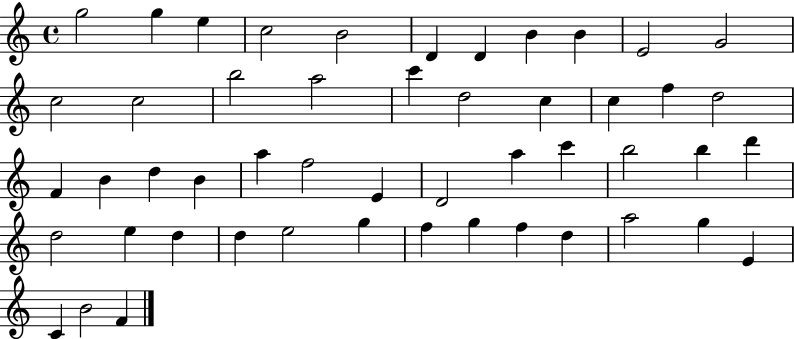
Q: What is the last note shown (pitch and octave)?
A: F4